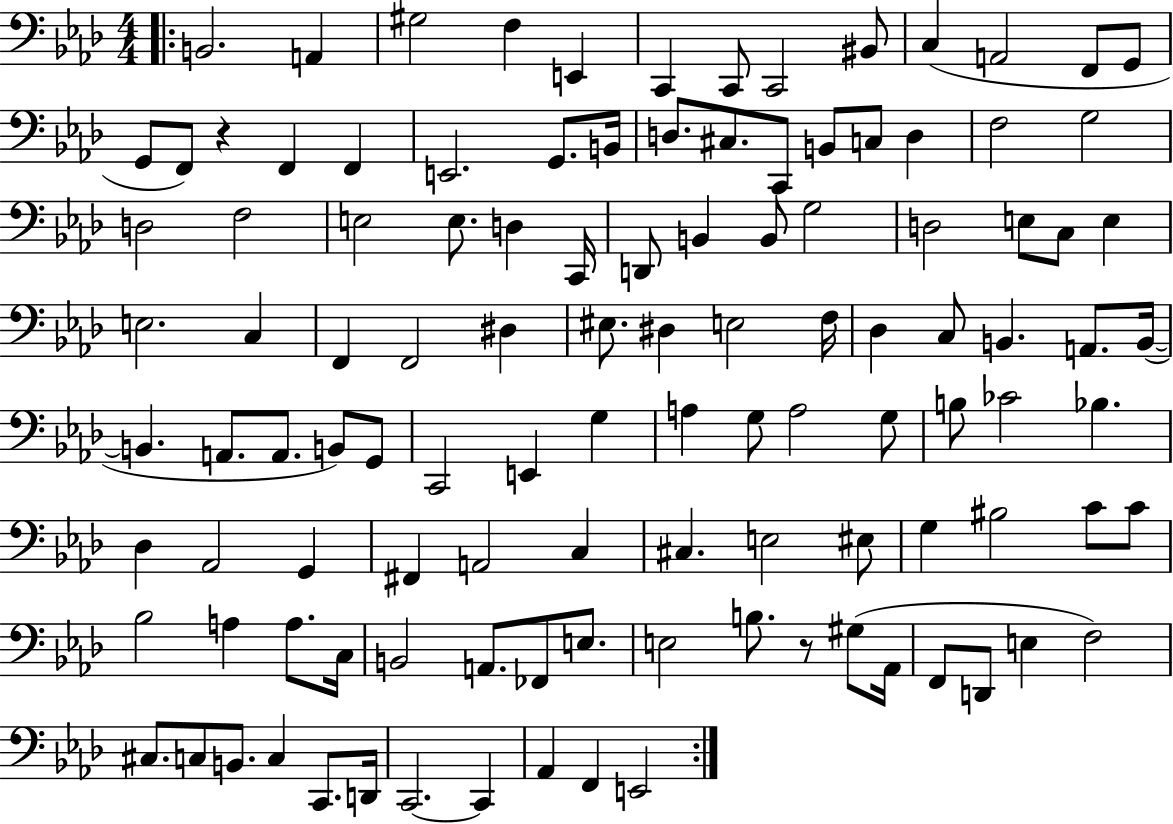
X:1
T:
M:4/4
L:1/8
K:Ab clef=bass
|: =B,,6 =A,,2 | ^G,4 F,2 =E,,2 | C,,2 C,, C,,4 ^B,, | (C,2 =A,,4 F,, G,, |
G,, F,,) z2 F,,2 F,,2 | =E,,6 G,,3/2 =B,,/2 | =D,3/2 ^C,3/2 =C,, =B,, =C, =D,2 | F,4 G,4 |
=D,4 F,4 | =E,4 =E,3/2 =D,2 C,,/2 | =D,, =B,,2 =B,, G,4 | =D,4 =E, C, =E,2 |
=E,6 C,2 | F,,2 F,,4 ^D,2 | ^E,3/2 ^D,2 =E,4 F,/2 | D,2 C, =B,,3 =A,,3/2 (=B,,/2- |
=B,,3 =A,,3/2 =A,,3/2 =B,,) G,, | C,,4 =E,,2 G,2 | =A,2 G, =A,4 G, | =B, _C4 _B,3 |
D,2 A,,4 G,,2 | ^F,,2 =A,,4 C,2 | ^C,3 =E,4 ^E, | G,2 ^B,4 C C |
B,4 =A,2 =A,3/2 C,/2 | =B,,4 =A,,3/2 _F,, =E,3/2 | =E,4 =B,3/2 z (^G, A,,/2 | F,, =D,, =E,2 F,4) |
^C,3/2 =C, =B,,3/2 =C,2 =C,,3/2 =D,,/2 | C,,6- C,,2 | A,,2 F,,2 =E,,4 :|